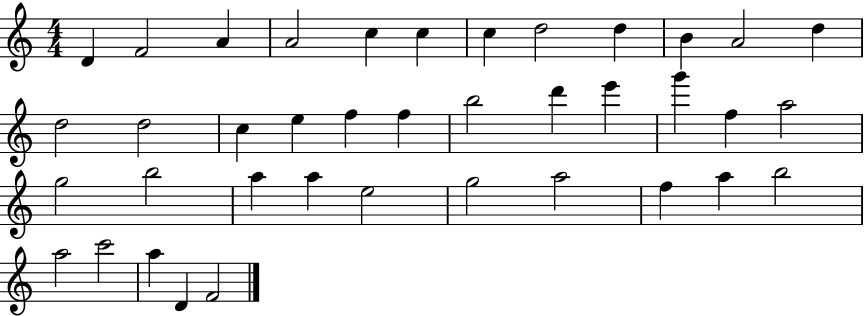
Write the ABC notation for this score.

X:1
T:
M:4/4
L:1/8
K:C
D2 F4 A2 | A4 c2 c2 | c2 d4 d2 | B2 A4 d2 |
d4 d4 | c2 e2 f2 f2 | b4 d'2 e'2 | g'2 f2 a4 |
g4 b4 | a2 a2 e4 | g4 a4 | f2 a2 b4 |
a4 c'4 | a2 D2 F4 |]